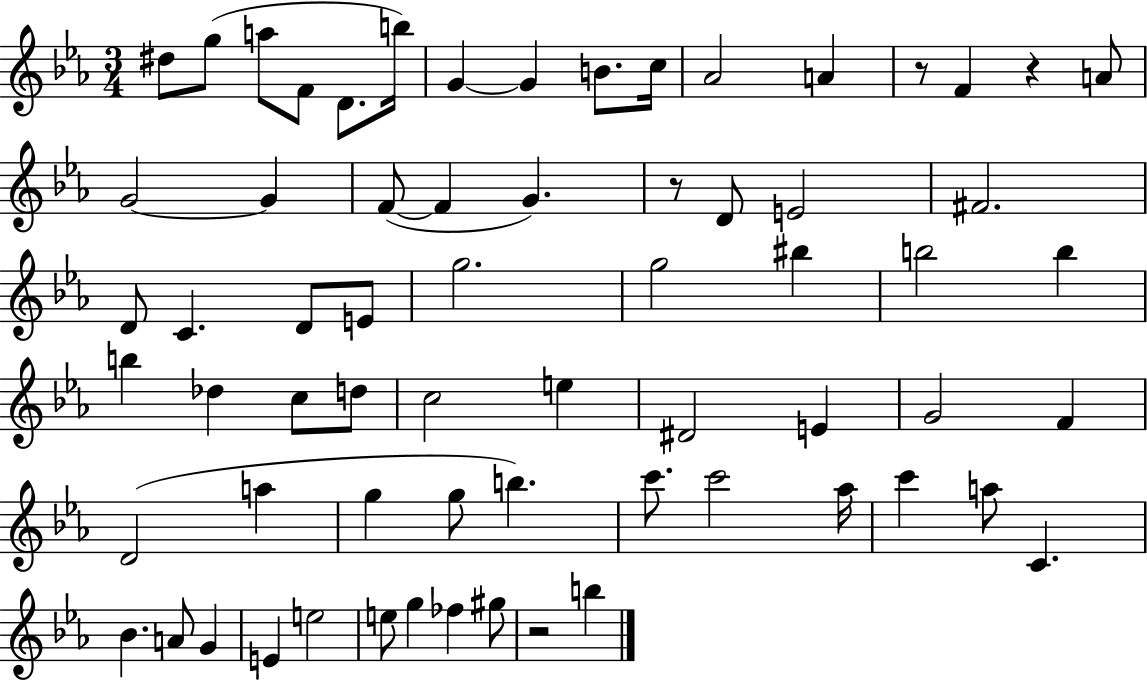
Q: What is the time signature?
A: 3/4